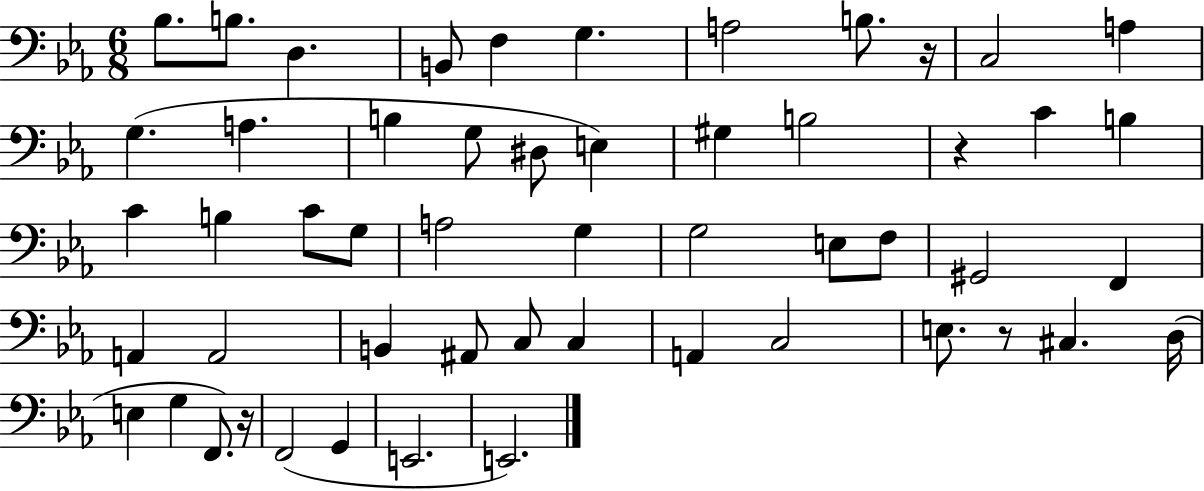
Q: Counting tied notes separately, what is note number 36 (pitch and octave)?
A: C3